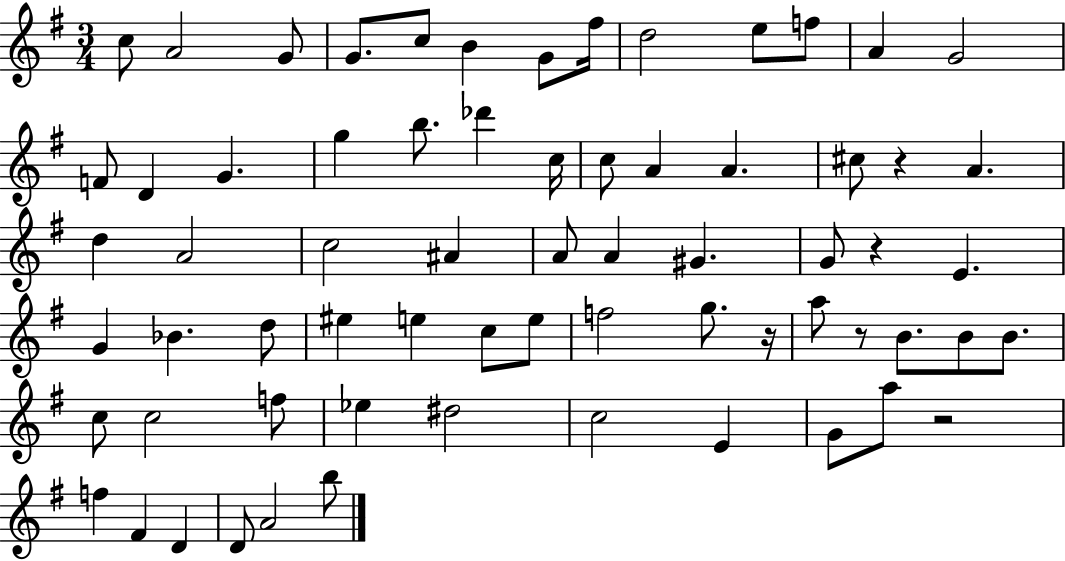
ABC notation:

X:1
T:
M:3/4
L:1/8
K:G
c A4 G | G3/2 c B2 G f/2 | d4 e =f | A2 G4 |
=F D2 G3 | g2 b3/2 _d'2 c/2 | c A2 A3 | ^c z2 A3 |
d2 A4 | c4 ^A2 | A A2 ^G3 | G z2 E3 |
G2 _B3 d | ^e2 =e2 c =e | =f4 g3/2 z/2 | a z B3/2 B B3/2 |
c c4 =f | _e2 ^d4 | c4 E2 | G a z4 |
=f2 ^F2 D2 | D A4 b |]